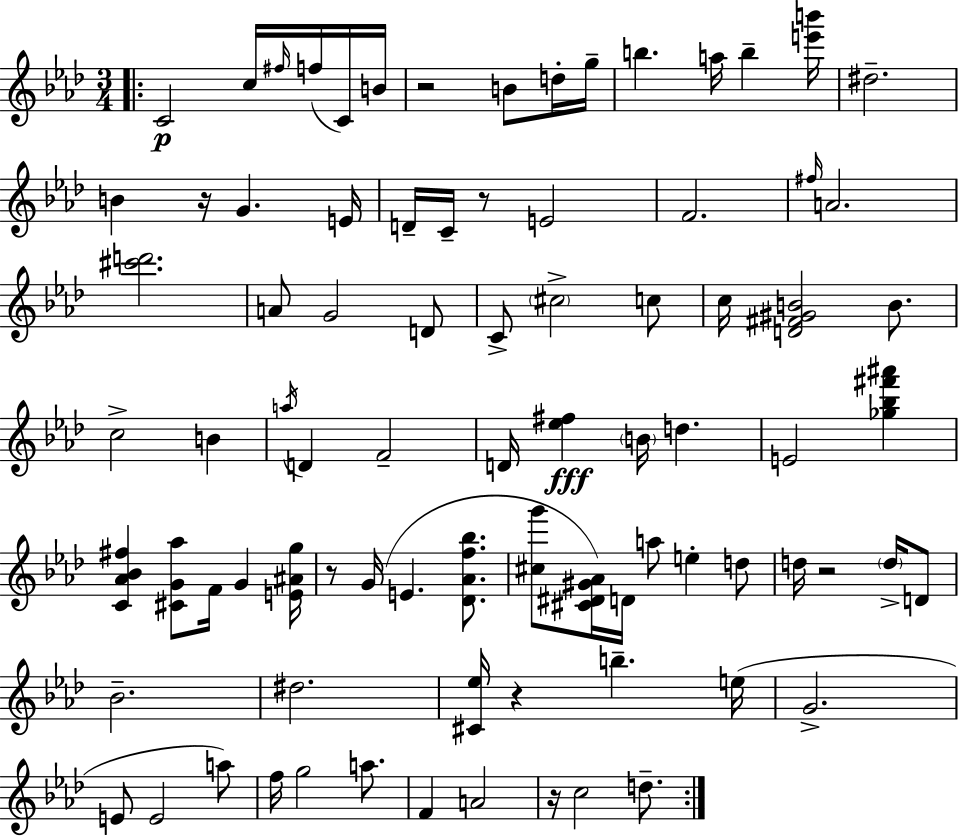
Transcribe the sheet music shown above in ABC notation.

X:1
T:
M:3/4
L:1/8
K:Fm
|: !p!C4 c/2 {^f/2} (=f/2 C/2) =B/2 | z4 =B .=d/2 !tenuto!g/2 | =b3 =a/2 !tenuto!=b2 [=e'=b']/2 | !tenuto!^d6 |
=B2 z/2 G3 =E/2 | !tenuto!=D/2 !tenuto!C/2 z =E4 | F6 | {^f/2} =A6 |
[^c'=d']6 | =A G4 =D | !accent!C !accent!^c4 =c | c/2 [=D^F^G=B]4 =B3/2 |
!accent!c4 =B2 | {/=a/2} =D2 !tenuto!F4 | =D/2 !fff![e^f]2 =B/2 =d3 | =E4 [_gb^f'^a']2 |
[CAB^f]2 [^CGa] =F/2 G2 [=E^Ag]/2 | z (G/2 =E3 [DAfb]3/2 | [^cg'] [^C^D^GA]/2) =D/2 =a .=e2 =d | =d/2 z4 !accent!=d/2 =D |
!tenuto!B6 | ^d6 | [^Ce]/2 z2 !tenuto!=b3 (=e/2 | !accent!G6 |
=E =E4 =a) | f/2 g4 =a3/2 | F2 =A4 | z/2 c4 !tenuto!=d3/2 :|